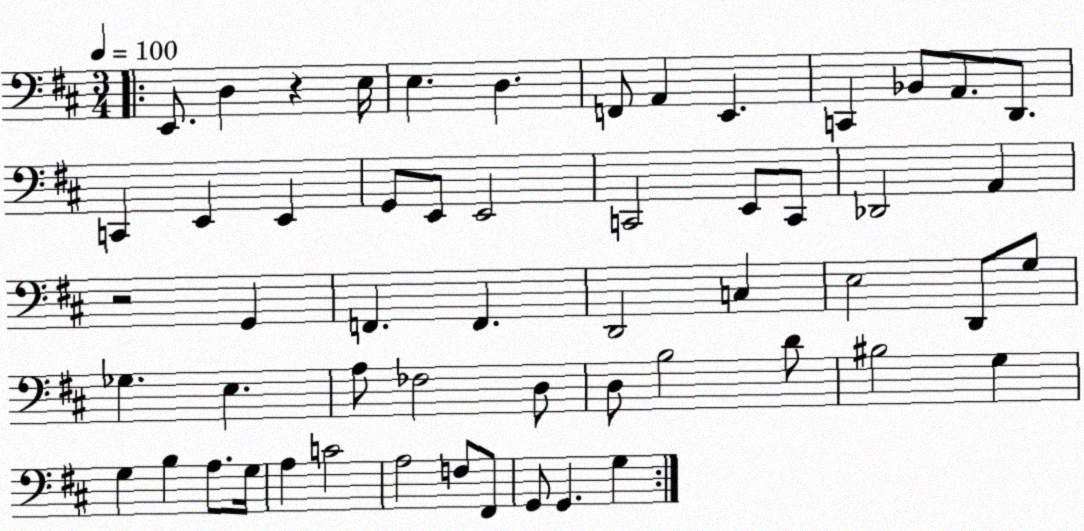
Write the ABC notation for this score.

X:1
T:
M:3/4
L:1/8
Q:1/4=100
K:D clef=bass
|: E,,3/2 D,2 z2 E,/2 | E,3 D,3 | =F,, A,,2 E,,3 | =C,,2 _B,, A,,3/2 D,,3/2 |
=C,,2 E,,2 E,,2 | G,, E,, E,,4 | =C,,4 E,, =C,, | _D,,4 A,,2 |
z4 G,,2 | =F,,3 =F,,3 | D,,4 =C,2 | E,4 D,, G, |
_G,3 E,3 | A, _F,4 D, | D, B,4 D | ^B,4 G,2 |
G,2 B,2 A,3/2 G,/2 | A,2 =C4 | A,4 =F, ^F,, | G,, G,,3 G,2 :|